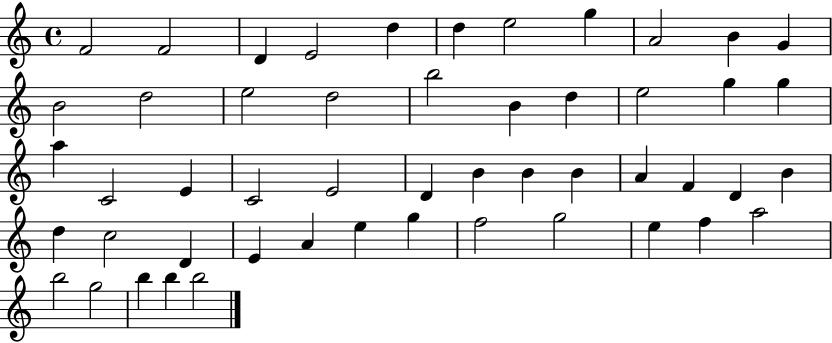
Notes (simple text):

F4/h F4/h D4/q E4/h D5/q D5/q E5/h G5/q A4/h B4/q G4/q B4/h D5/h E5/h D5/h B5/h B4/q D5/q E5/h G5/q G5/q A5/q C4/h E4/q C4/h E4/h D4/q B4/q B4/q B4/q A4/q F4/q D4/q B4/q D5/q C5/h D4/q E4/q A4/q E5/q G5/q F5/h G5/h E5/q F5/q A5/h B5/h G5/h B5/q B5/q B5/h